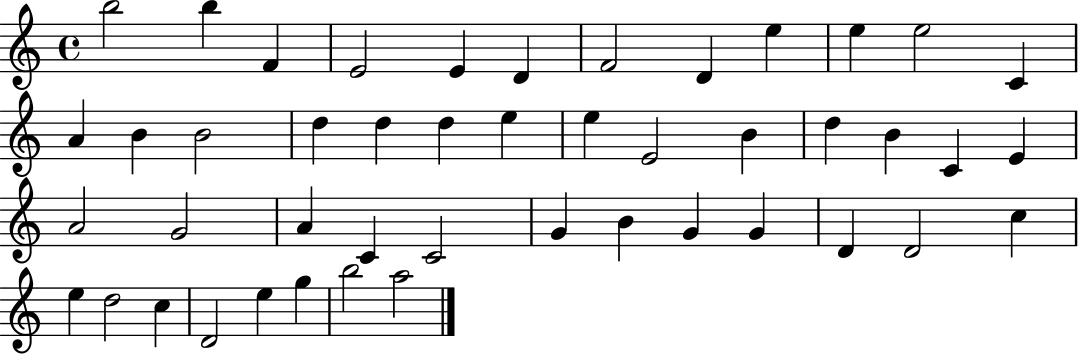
X:1
T:
M:C
L:1/8
K:C
b4 b2 F2 | E4 E2 D2 | F4 D2 e2 | e2 e4 C2 |
A2 B2 B4 | d2 d2 d2 e2 | e2 E4 B2 | d2 B2 C2 E2 |
A4 G4 | A2 C2 C4 | G2 B2 G2 G2 | D2 D4 c2 |
e2 d4 c2 | D4 e2 g2 | b4 a4 |]